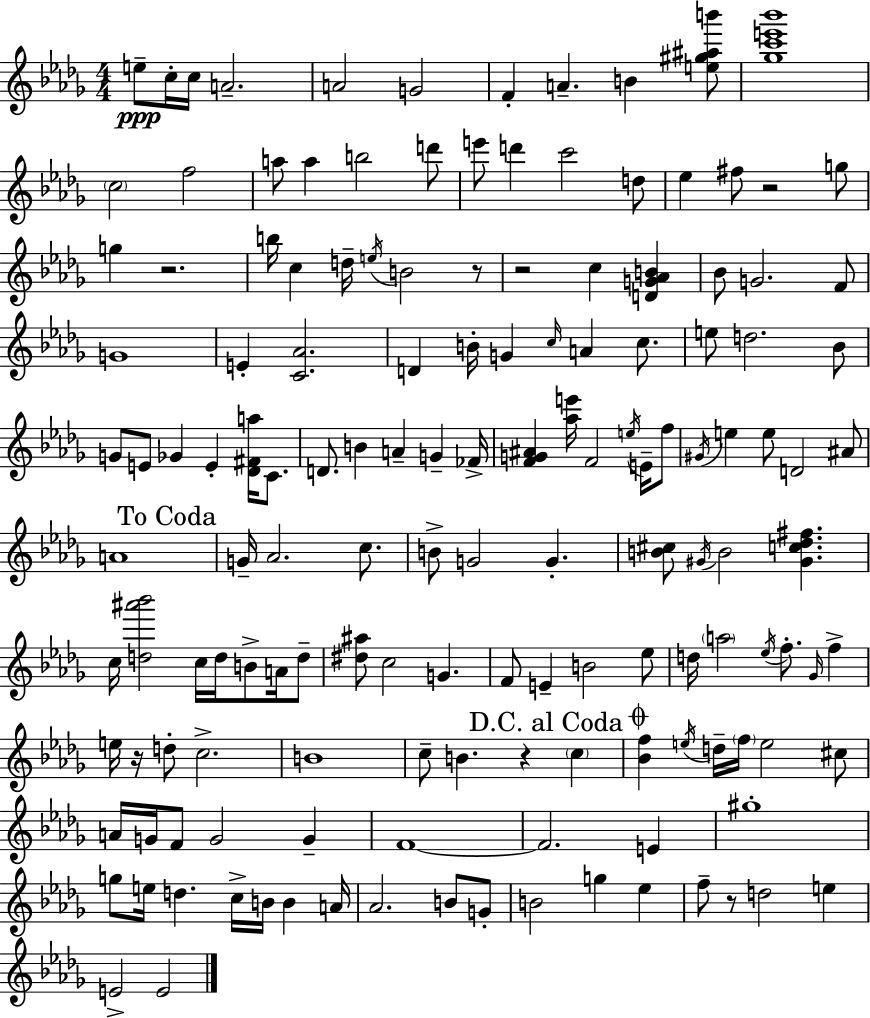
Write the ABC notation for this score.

X:1
T:
M:4/4
L:1/8
K:Bbm
!ppp!!tenuto!=e .c/2 c/2 !tenuto!=A6 | =A4 =G4 | .F2 !tenuto!=A3 =B2 [=e^g^a=b'] | [gc'=e'b']8 |
c4 f4 | =a =a2 =b4 =d' | =e' =d'2 c'4 =d | e2 ^f z4 =g |
=g2 z6 | =b/2 c2 !tenuto!=d/2 {/=e/2} =B4 z | z4 c2 [=D=GA=B]2 | B =G6 F |
=G8 | .=E2 [CA]6 | =D2 .=B/2 =G2 {c/2} =A2 c3/2 | =e =d6 B |
=G =E _G2 .=E2 [D^F=a]/2 C3/2 | =D3/2 =B2 !tenuto!=A2 !tenuto!=G2 !accent!_F/2 | [F=G^A]2 [_a=e']/2 F4 {/=e/2} !tenuto!=E/2 f | {/^G/2} =e2 =e =D4 ^A |
=A8 "^To Coda"| !tenuto!=G/2 A6 c3/2 | !accent!=B =G4 .=G3 | [=B^c] {/^G/2} =B4 [^G=cd^f]3 |
c/2 [=d^a'b']4 c/2 =d/2 !accent!=B =A/2 !tenuto!=d | [^d^a] c4 =G3 | F !tenuto!=E2 =B4 _e | =d/2 =a4 {/e/2} .f3/2 {G/2} !accent!f2 |
=e/2 z/2 .=d !accent!c6 | =B8 | !tenuto!c =B3 z2 c2 "^D.C. al Coda"| !coda![Bf]2 {/=e/2} !tenuto!=d/2 f/2 =e4 ^c |
=A/2 =G/2 F =G4 !tenuto!=G2 | F8- | F6 =E2 | .^g8 |
=g =e/2 =d3 !accent!c/2 =B/2 =B2 =A/2 | A6 =B .=G | =B4 =g2 e2 | !tenuto!f z =d4 =e2 |
!accent!=E4 =E4 |]